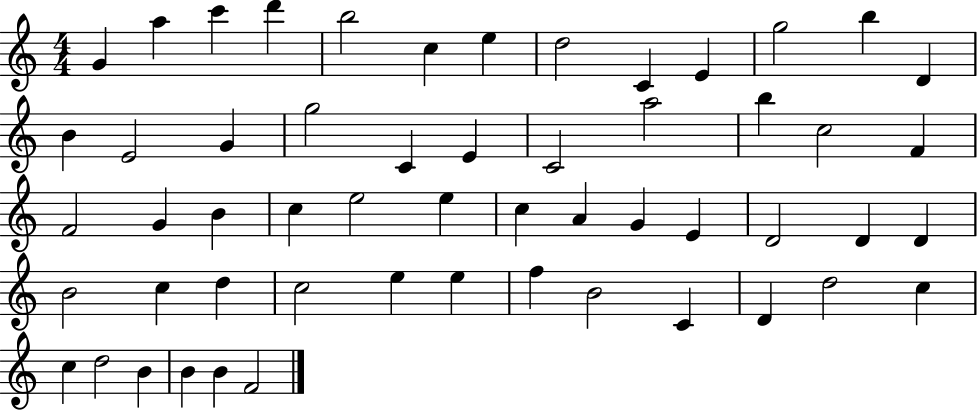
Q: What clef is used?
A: treble